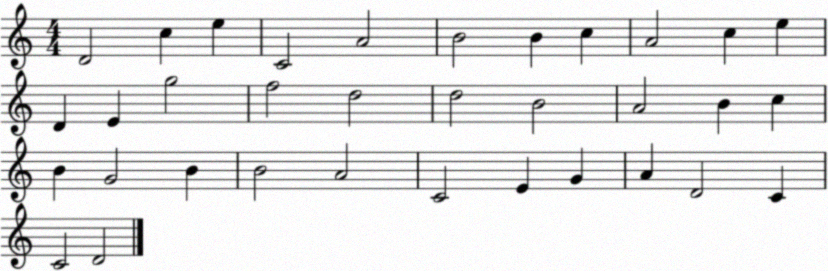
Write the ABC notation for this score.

X:1
T:
M:4/4
L:1/8
K:C
D4 c2 e2 | C4 A4 | B4 B2 c2 | A4 c2 e2 |
D2 E2 g4 | f4 d4 | d4 B4 | A4 B2 c2 |
B2 G4 B2 | B4 A4 | C4 E2 G2 | A2 D4 C2 |
C4 D4 |]